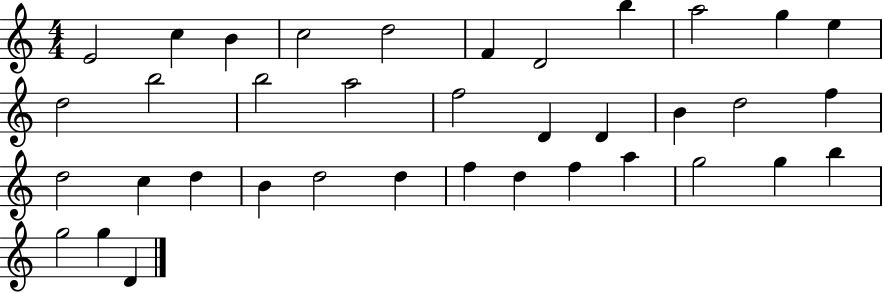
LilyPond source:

{
  \clef treble
  \numericTimeSignature
  \time 4/4
  \key c \major
  e'2 c''4 b'4 | c''2 d''2 | f'4 d'2 b''4 | a''2 g''4 e''4 | \break d''2 b''2 | b''2 a''2 | f''2 d'4 d'4 | b'4 d''2 f''4 | \break d''2 c''4 d''4 | b'4 d''2 d''4 | f''4 d''4 f''4 a''4 | g''2 g''4 b''4 | \break g''2 g''4 d'4 | \bar "|."
}